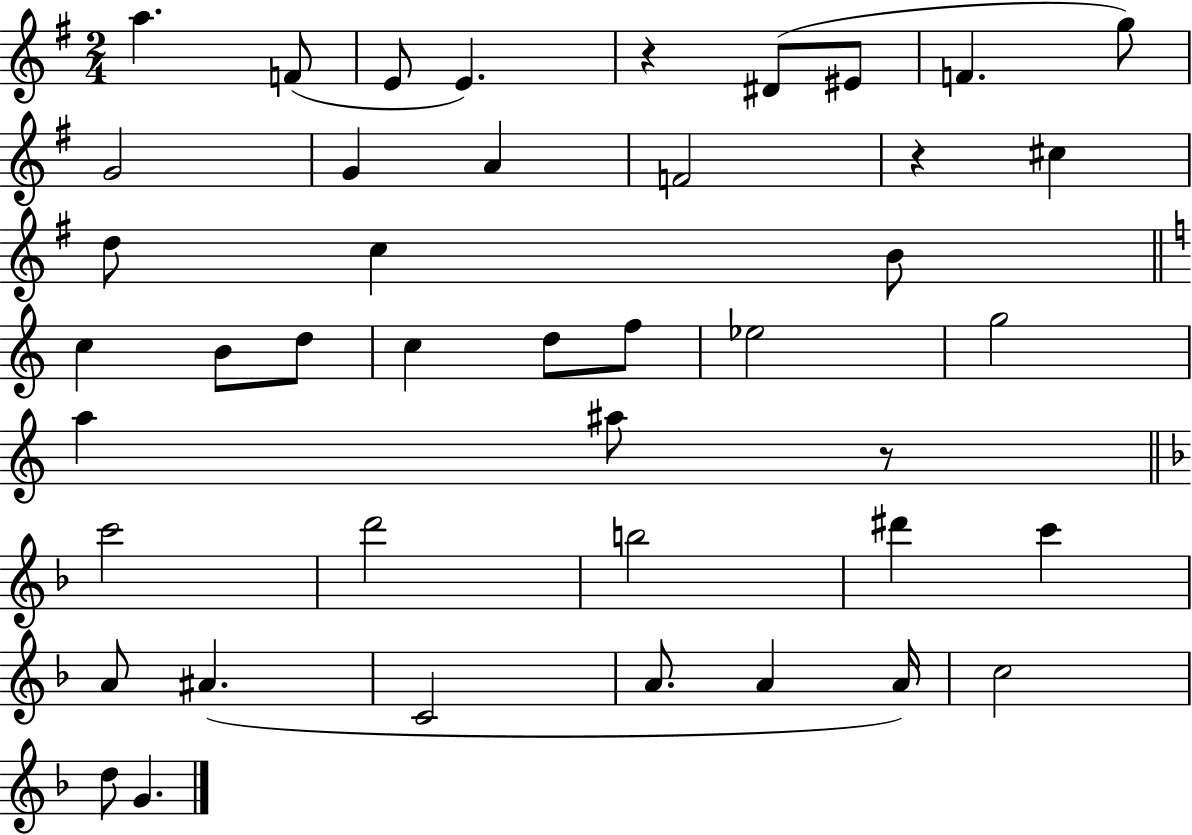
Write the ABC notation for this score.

X:1
T:
M:2/4
L:1/8
K:G
a3 (=F | E E3) | z2 (^D ^E | =F3 g) |
G4 | G2 A2 | =F4 | z2 ^c2 |
d c2 B ||
K:C
c2 B d | c2 d f | _e4 | g4 |
a2 ^a z ||
K:Dm
c'4 | d'4 | =b4 | ^d'2 c'2 |
A (^A3 | C4 | A3/2 A2 A/2) | c4 |
d G3 |]